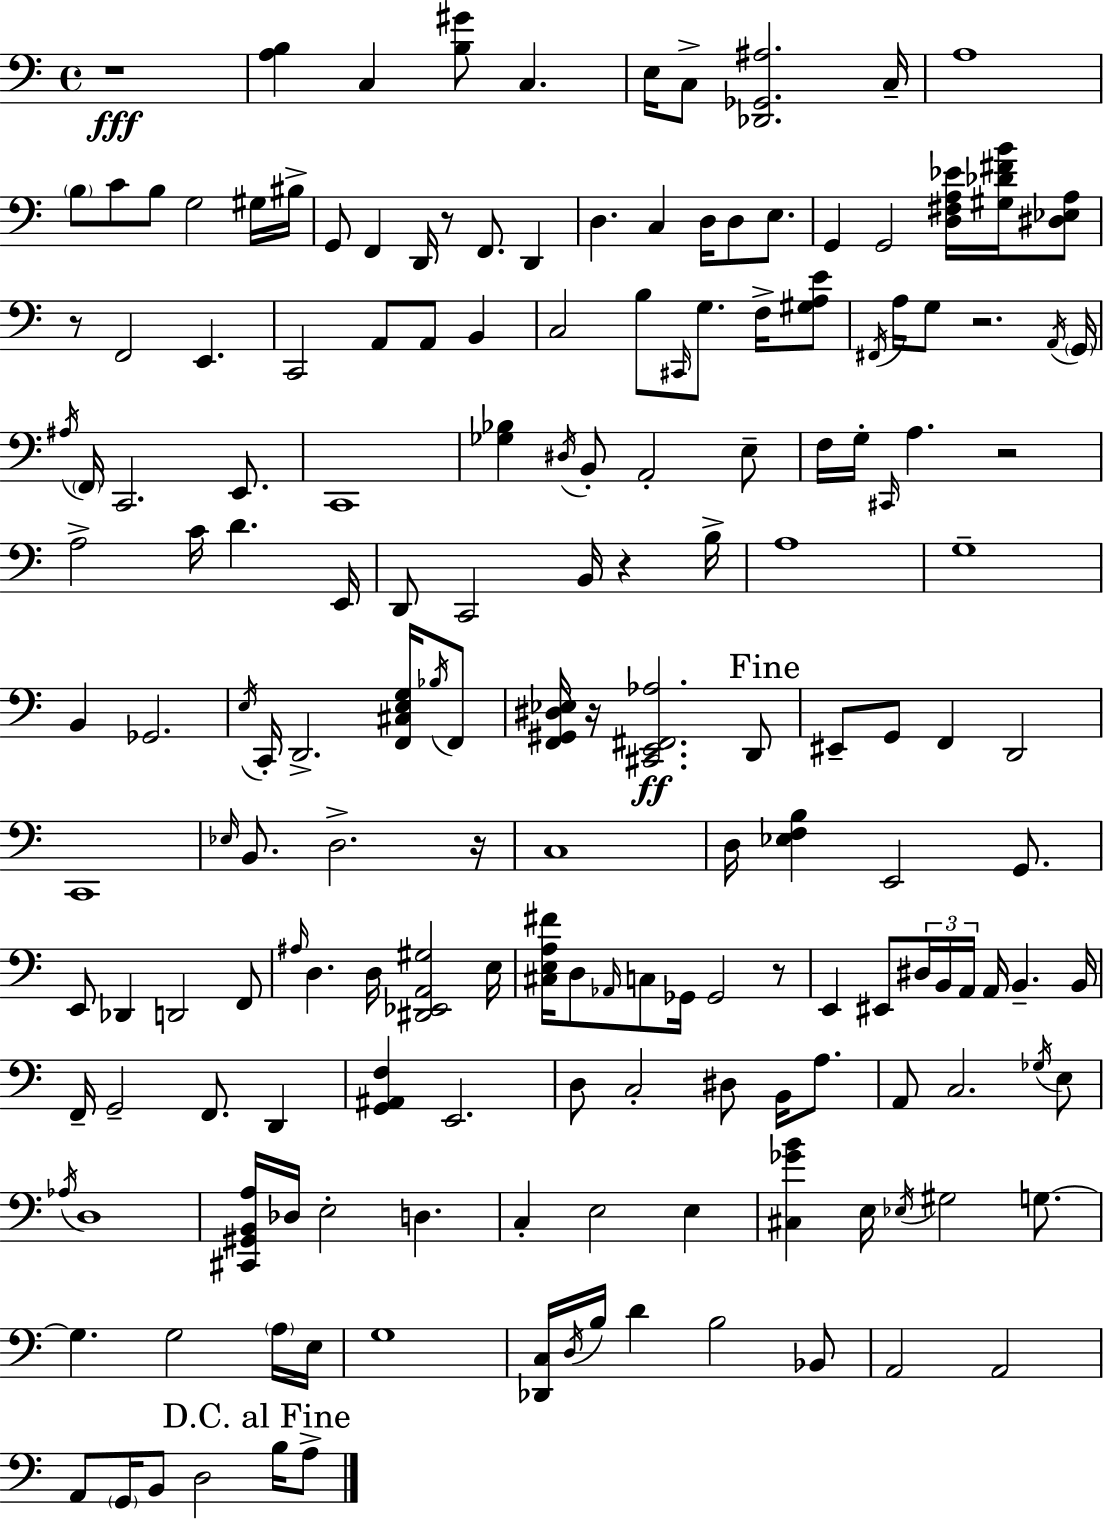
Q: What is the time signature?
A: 4/4